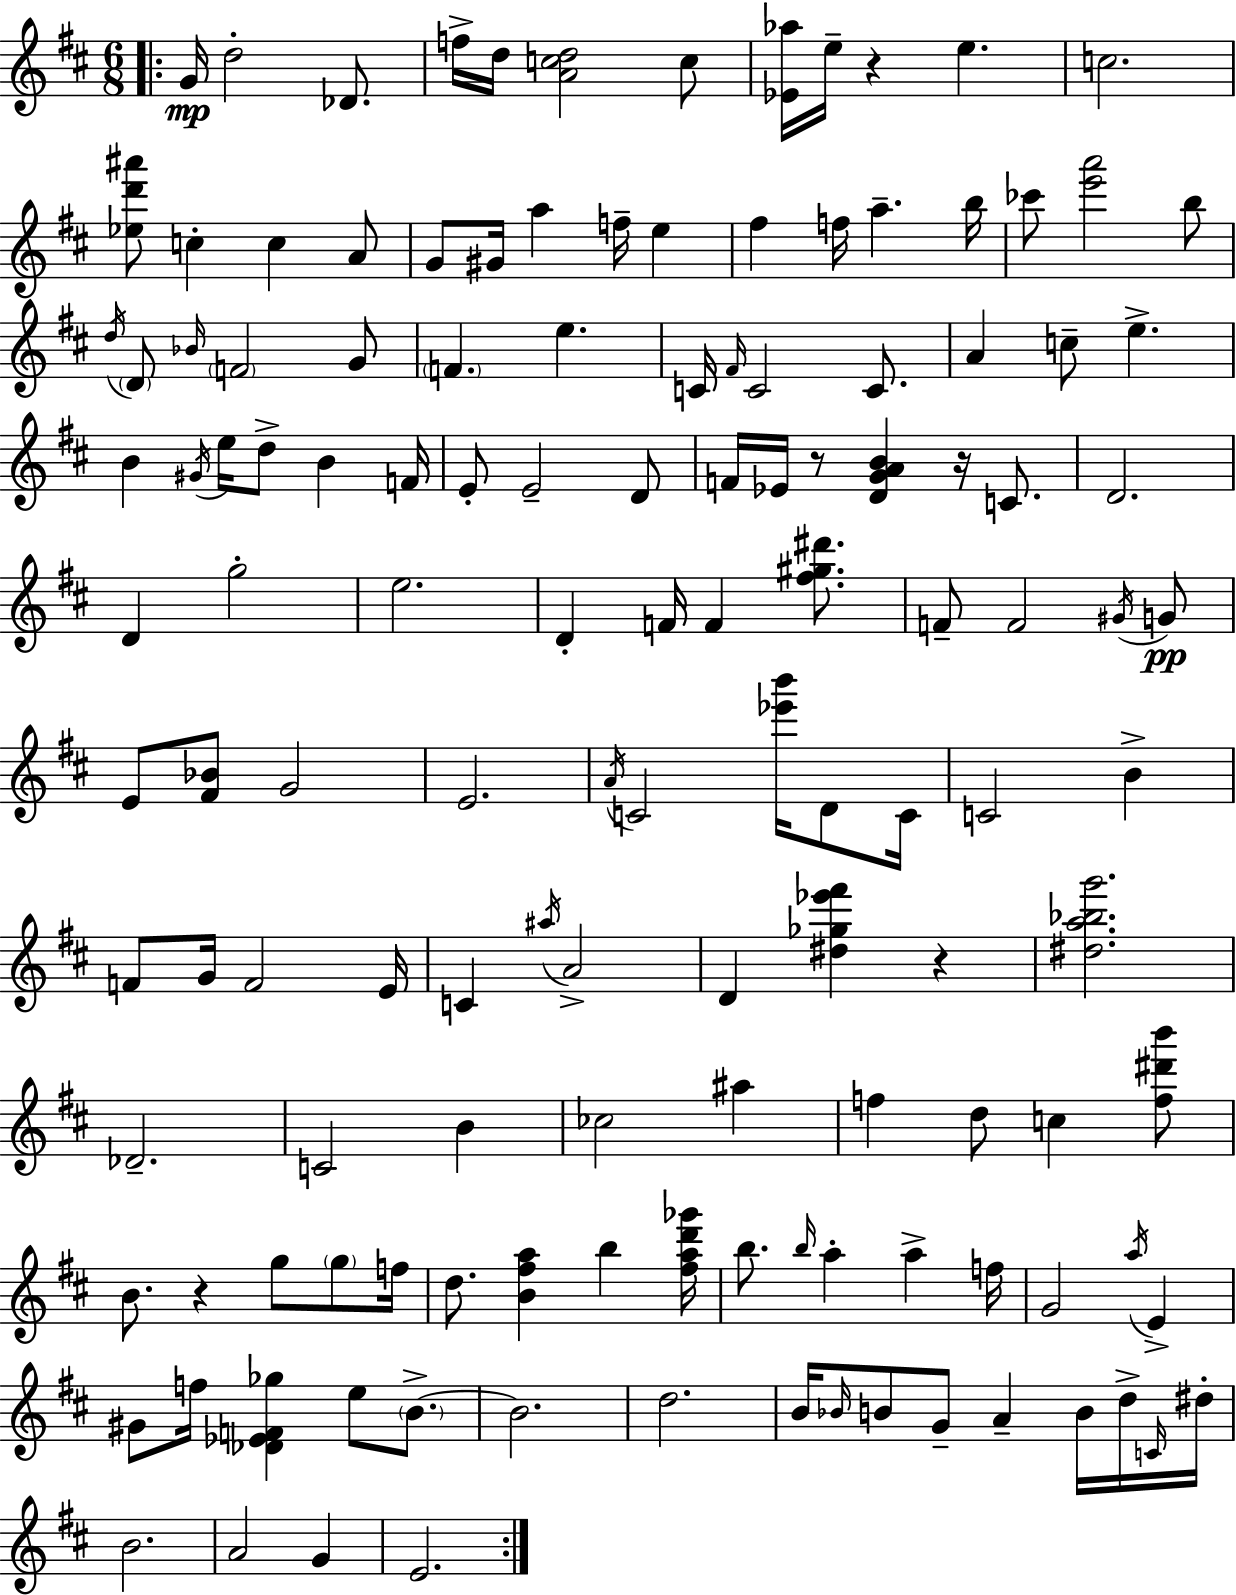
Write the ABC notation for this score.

X:1
T:
M:6/8
L:1/8
K:D
|: !mp!G/2 .d4 _D3/2 | !accent!=f/2 d/2 [A=cd]4 =c | [_E_a]/2 !tenuto!=e/2 z2 =e3 | =c6 |
[_ed'^a'] .=c2 =c2 =A | G ^G/2 a2 !tenuto!=f/2 e2 | f2 =f/2 !tenuto!a3 b/2 | _c' [e'a']4 b |
{/d/2} D {_B/2} =F4 G | =F3 e3 | =C/2 {F/2} =C4 =C3/2 | A2 !tenuto!=c !accent!e3 |
B2 {/^G/2} e/2 !accent!d B2 =F/2 | .E !tenuto!E4 D | =F/2 _E/2 z [DGAB]2 z/2 =C3/2 | D6 |
D2 .g4 | e6 | .D2 =F/2 =F2 [^f^g^d']3/2 | !tenuto!=F =F4 {/^G/2} !pp!=G |
E [F_B] G4 | E6 | {/A/2} =C4 [_e'b']/2 D =C/2 | =C4 !accent!B2 |
=F G/2 =F4 E/2 | =C2 {/^a/2} !accent!=A4 | D2 [^d_g_e'f']2 z2 | [^da_bg']6 |
!tenuto!_D6 | =C4 B2 | _c4 ^a2 | =f2 d =c2 [=f^d'b'] |
B3/2 z2 g g =f/2 | d3/2 [Bfa]2 b2 [fad'_g']/2 | b3/2 {b/2} .a2 !accent!a2 =f/2 | G4 {/a/2} !accent!E2 |
^G =f/2 [_D_E=F_g]2 =e !accent!B3/2- | B6 | d6 | B/2 {_B/2} =B !tenuto!G !tenuto!A2 =B/2 !accent!d/2 {=C/2} .^d/2 |
B6 | A4 G2 | E6 :|